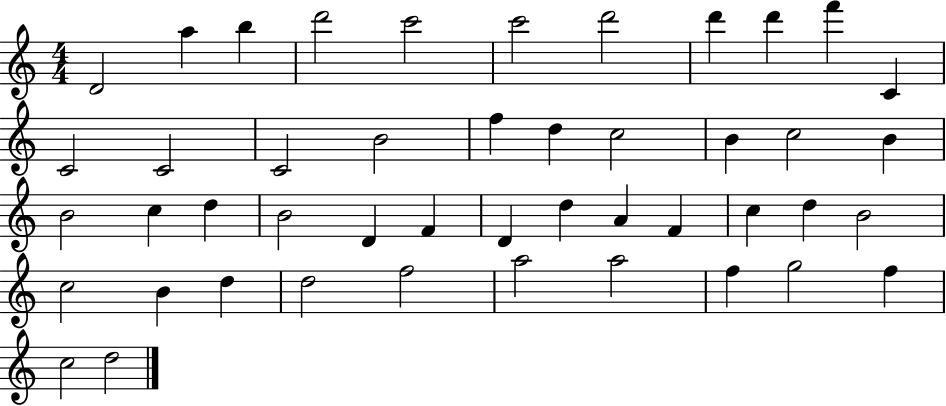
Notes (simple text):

D4/h A5/q B5/q D6/h C6/h C6/h D6/h D6/q D6/q F6/q C4/q C4/h C4/h C4/h B4/h F5/q D5/q C5/h B4/q C5/h B4/q B4/h C5/q D5/q B4/h D4/q F4/q D4/q D5/q A4/q F4/q C5/q D5/q B4/h C5/h B4/q D5/q D5/h F5/h A5/h A5/h F5/q G5/h F5/q C5/h D5/h